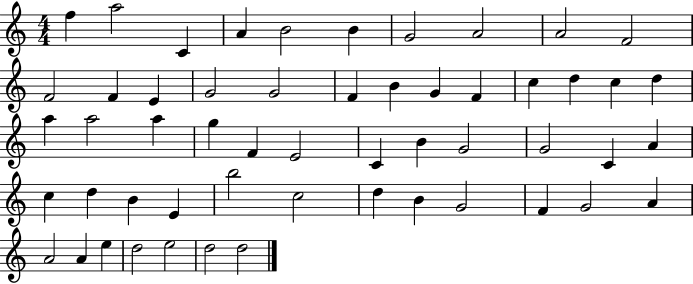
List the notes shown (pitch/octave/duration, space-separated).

F5/q A5/h C4/q A4/q B4/h B4/q G4/h A4/h A4/h F4/h F4/h F4/q E4/q G4/h G4/h F4/q B4/q G4/q F4/q C5/q D5/q C5/q D5/q A5/q A5/h A5/q G5/q F4/q E4/h C4/q B4/q G4/h G4/h C4/q A4/q C5/q D5/q B4/q E4/q B5/h C5/h D5/q B4/q G4/h F4/q G4/h A4/q A4/h A4/q E5/q D5/h E5/h D5/h D5/h